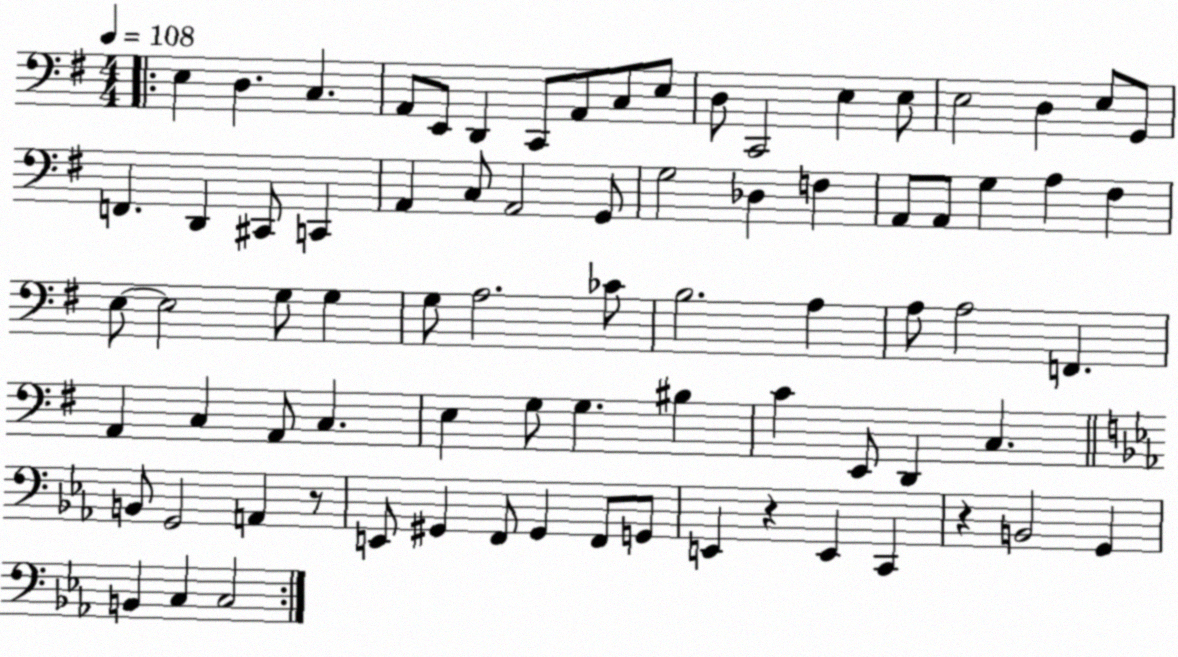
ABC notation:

X:1
T:
M:4/4
L:1/8
Q:1/4=108
K:G clef=bass
|: E,2 D,3 C,3 | A,, E,, D,,2 C,, A,, C, E, | D, C,,4 E,2 E, | E,4 D,2 E, G,, |
=F,,3 D,,2 ^C,, =C,,2 | A,,2 C, A,,4 G,, | G,4 _D,2 =F,2 | A,, A,, G,2 A,2 F,2 |
E,- E,4 G, G,2 | G, A,6 _C | B,6 A,2 | A, A,4 =F,,3 |
A,,2 C,2 A,, C,3 | E,2 G, G,3 ^B,2 | C2 E,, D,,2 C,3 ||
K:Cm clef=bass
=B,, G,,4 =A,,2 z | =E,, ^G,,2 F,, ^G,,2 F,, =G,, | =E,,2 z2 =E,,2 C,,2 | z2 =B,,4 G,,2 |
=B,,2 C,2 C,4 :|